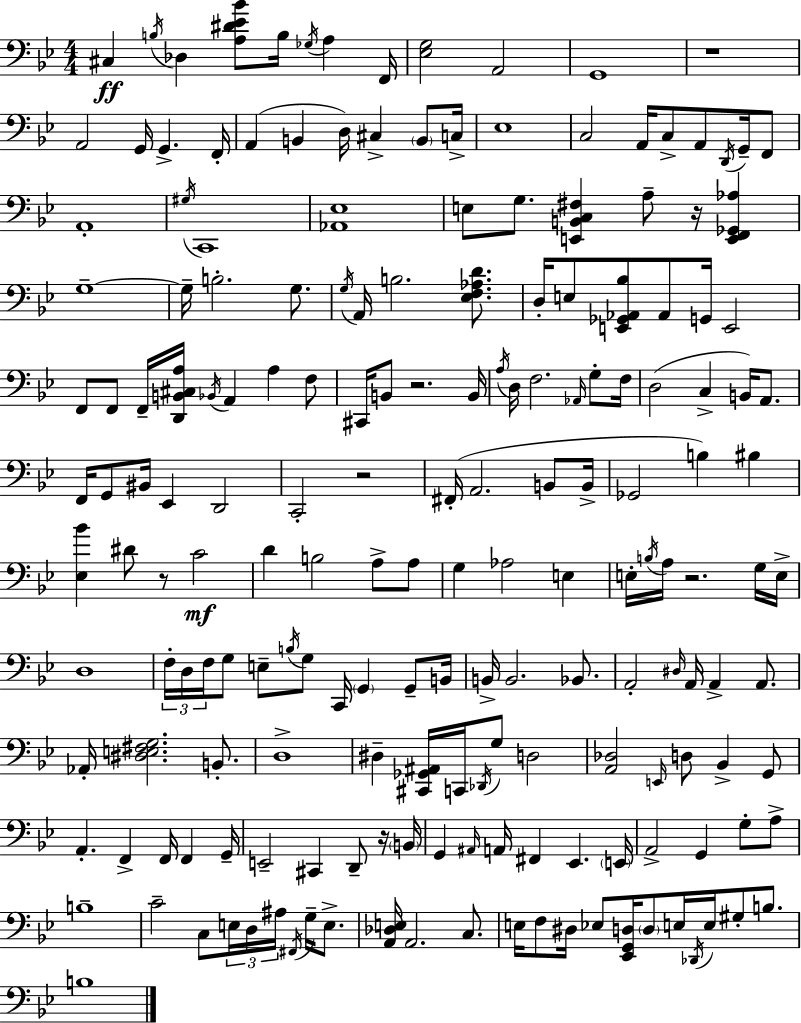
C#3/q {B3/s} Db3/q [A3,D#4,Eb4,Bb4]/e B3/s {Gb3/s} A3/q F2/s [Eb3,G3]/h A2/h G2/w R/w A2/h G2/s G2/q. F2/s A2/q B2/q D3/s C#3/q B2/e C3/s Eb3/w C3/h A2/s C3/e A2/e {D2/s} G2/s F2/e A2/w {G#3/s} C2/w [Ab2,Eb3]/w E3/e G3/e. [E2,B2,C3,F#3]/q A3/e R/s [E2,F2,Gb2,Ab3]/q G3/w G3/s B3/h. G3/e. {G3/s} A2/s B3/h. [Eb3,F3,Ab3,D4]/e. D3/s E3/e [E2,Gb2,Ab2,Bb3]/e Ab2/e G2/s E2/h F2/e F2/e F2/s [D2,B2,C#3,A3]/s {Bb2/s} A2/q A3/q F3/e C#2/s B2/e R/h. B2/s {A3/s} D3/s F3/h. {Ab2/s} G3/e F3/s D3/h C3/q B2/s A2/e. F2/s G2/e B#2/s Eb2/q D2/h C2/h R/h F#2/s A2/h. B2/e B2/s Gb2/h B3/q B#3/q [Eb3,Bb4]/q D#4/e R/e C4/h D4/q B3/h A3/e A3/e G3/q Ab3/h E3/q E3/s {B3/s} A3/s R/h. G3/s E3/s D3/w 3(F3/s D3/s F3/s) G3/e E3/e {B3/s} G3/e C2/s G2/q G2/e B2/s B2/s B2/h. Bb2/e. A2/h {D#3/s} A2/s A2/q A2/e. Ab2/s [D#3,E3,F#3,G3]/h. B2/e. D3/w D#3/q [C#2,Gb2,A#2]/s C2/s {Db2/s} G3/e D3/h [A2,Db3]/h {E2/s} D3/e Bb2/q G2/e A2/q. F2/q F2/s F2/q G2/s E2/h C#2/q D2/e R/s B2/s G2/q {A#2/s} A2/s F#2/q Eb2/q. E2/s A2/h G2/q G3/e A3/e B3/w C4/h C3/e 3(E3/s D3/s A#3/s) {F#2/s} G3/s E3/e. [A2,Db3,E3]/s A2/h. C3/e. E3/s F3/e D#3/s Eb3/e [Eb2,G2,D3]/s D3/e E3/s {Db2/s} E3/s G#3/e B3/e. B3/w